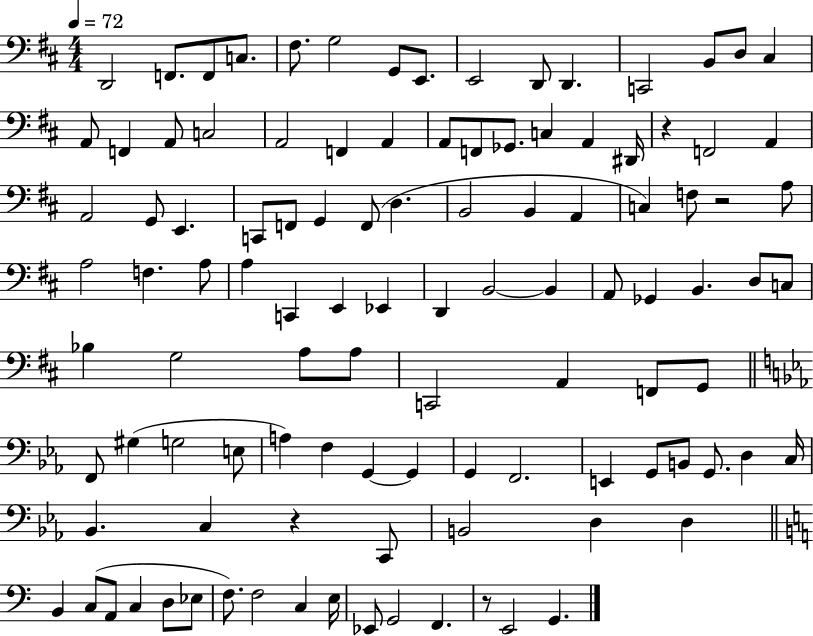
D2/h F2/e. F2/e C3/e. F#3/e. G3/h G2/e E2/e. E2/h D2/e D2/q. C2/h B2/e D3/e C#3/q A2/e F2/q A2/e C3/h A2/h F2/q A2/q A2/e F2/e Gb2/e. C3/q A2/q D#2/s R/q F2/h A2/q A2/h G2/e E2/q. C2/e F2/e G2/q F2/e D3/q. B2/h B2/q A2/q C3/q F3/e R/h A3/e A3/h F3/q. A3/e A3/q C2/q E2/q Eb2/q D2/q B2/h B2/q A2/e Gb2/q B2/q. D3/e C3/e Bb3/q G3/h A3/e A3/e C2/h A2/q F2/e G2/e F2/e G#3/q G3/h E3/e A3/q F3/q G2/q G2/q G2/q F2/h. E2/q G2/e B2/e G2/e. D3/q C3/s Bb2/q. C3/q R/q C2/e B2/h D3/q D3/q B2/q C3/e A2/e C3/q D3/e Eb3/e F3/e. F3/h C3/q E3/s Eb2/e G2/h F2/q. R/e E2/h G2/q.